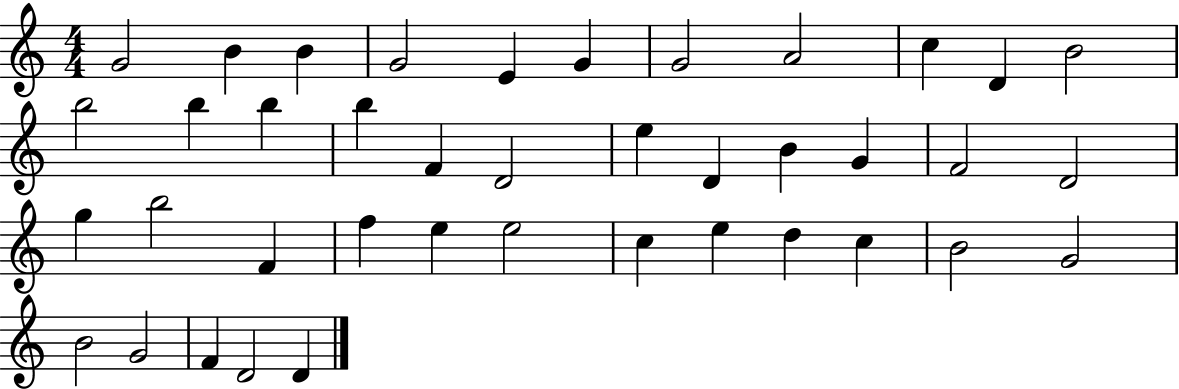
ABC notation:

X:1
T:
M:4/4
L:1/8
K:C
G4 B2 B2 | G4 E2 G2 | G4 A4 | c2 D2 B4 |
b4 b2 b2 | b2 F2 D4 | e2 D2 B2 G2 | F4 D4 |
g2 b4 F2 | f2 e2 e4 | c2 e2 d2 c2 | B4 G4 |
B4 G4 | F2 D4 D2 |]